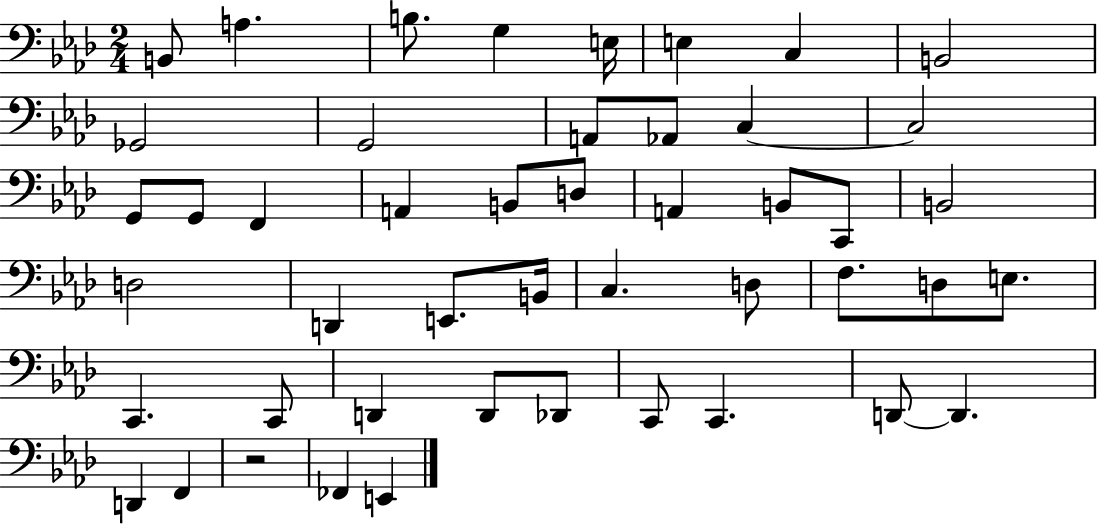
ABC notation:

X:1
T:
M:2/4
L:1/8
K:Ab clef=bass
=B,, =A,3 | =B,3/2 G,2 =E,/2 | =E,2 C,2 | =B,,4 |
_G,,4 | G,,4 | =A,, _A,, C,2- | C,4 |
G,, G,, F,,2 | =A,,2 =B,, =D, | =A,,2 =B,, C,, | =B,,4 |
=D,4 | =D,,2 =E,,3/2 =B,,/2 | C,3 =D, | F,3/2 =D, =E,3/2 |
C,,3 C,, | =D,,2 =D,, _D,, | C,, C,,3 | =D,,- =D,,3 |
=D,,2 F,,2 | z4 | _F,,2 =E,,2 |]